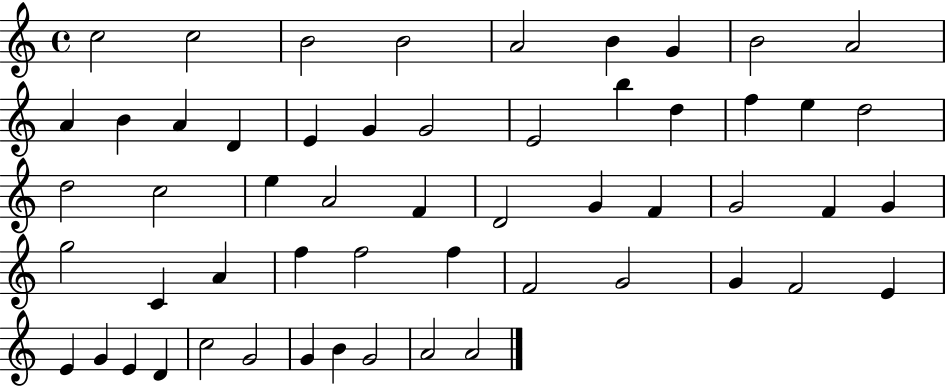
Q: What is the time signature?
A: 4/4